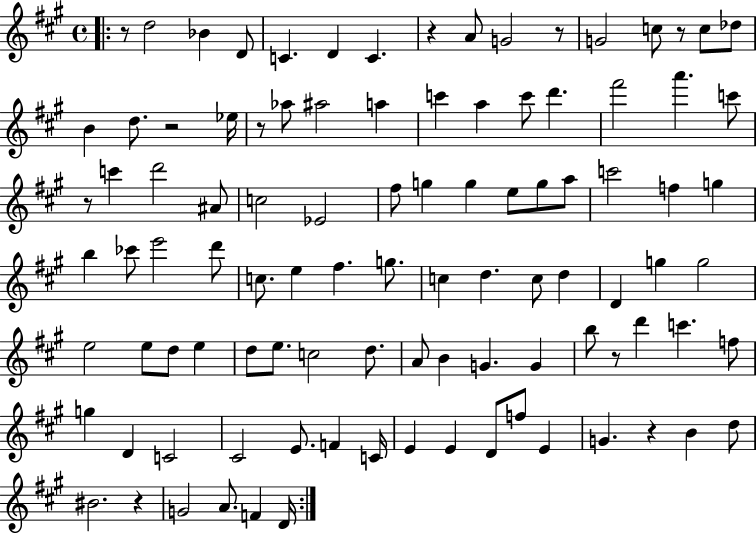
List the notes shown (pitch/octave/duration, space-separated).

R/e D5/h Bb4/q D4/e C4/q. D4/q C4/q. R/q A4/e G4/h R/e G4/h C5/e R/e C5/e Db5/e B4/q D5/e. R/h Eb5/s R/e Ab5/e A#5/h A5/q C6/q A5/q C6/e D6/q. F#6/h A6/q. C6/e R/e C6/q D6/h A#4/e C5/h Eb4/h F#5/e G5/q G5/q E5/e G5/e A5/e C6/h F5/q G5/q B5/q Cb6/e E6/h D6/e C5/e. E5/q F#5/q. G5/e. C5/q D5/q. C5/e D5/q D4/q G5/q G5/h E5/h E5/e D5/e E5/q D5/e E5/e. C5/h D5/e. A4/e B4/q G4/q. G4/q B5/e R/e D6/q C6/q. F5/e G5/q D4/q C4/h C#4/h E4/e. F4/q C4/s E4/q E4/q D4/e F5/e E4/q G4/q. R/q B4/q D5/e B#4/h. R/q G4/h A4/e. F4/q D4/s